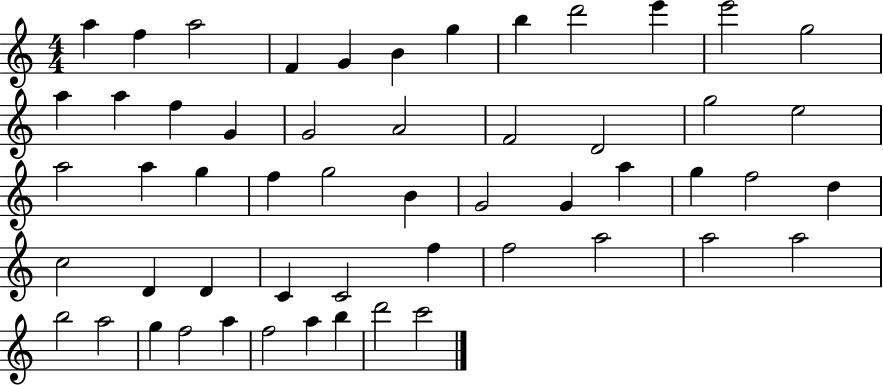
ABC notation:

X:1
T:
M:4/4
L:1/8
K:C
a2 f2 a4 | F2 G2 B2 g2 | b2 d'4 e'2 | e'4 g4 |
a2 a2 f2 G2 | G4 A4 | F4 D4 | g4 e4 |
a4 a2 g2 | f2 g4 B2 | G4 G2 a2 | g2 f4 d2 |
c4 D2 D2 | C2 C4 f2 | f4 a4 | a4 a4 |
b4 a4 | g2 f4 a2 | f4 a2 b2 | d'4 c'4 |]